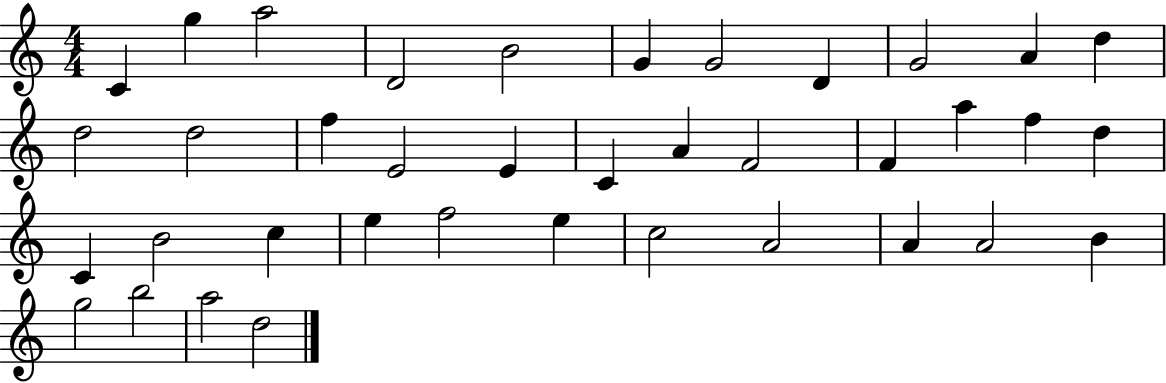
C4/q G5/q A5/h D4/h B4/h G4/q G4/h D4/q G4/h A4/q D5/q D5/h D5/h F5/q E4/h E4/q C4/q A4/q F4/h F4/q A5/q F5/q D5/q C4/q B4/h C5/q E5/q F5/h E5/q C5/h A4/h A4/q A4/h B4/q G5/h B5/h A5/h D5/h